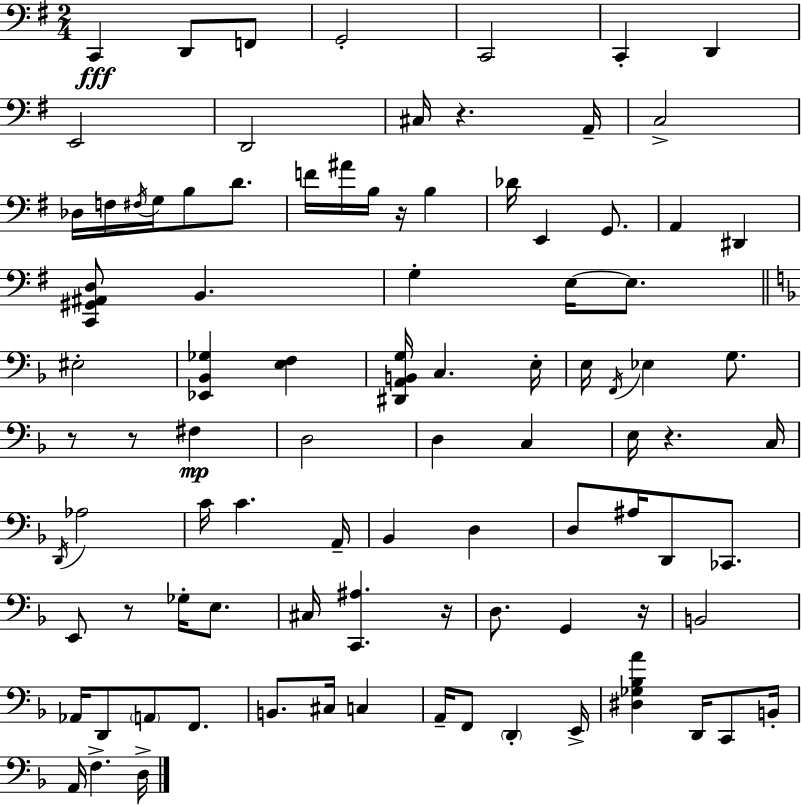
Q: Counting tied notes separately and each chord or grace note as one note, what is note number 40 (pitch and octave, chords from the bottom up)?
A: F2